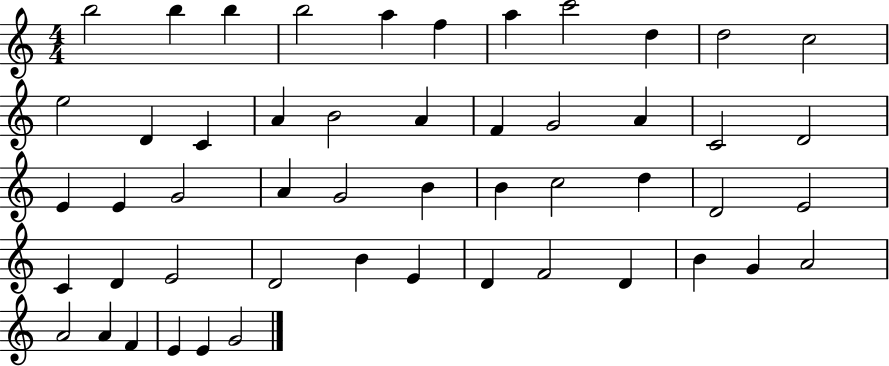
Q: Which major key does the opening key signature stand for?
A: C major